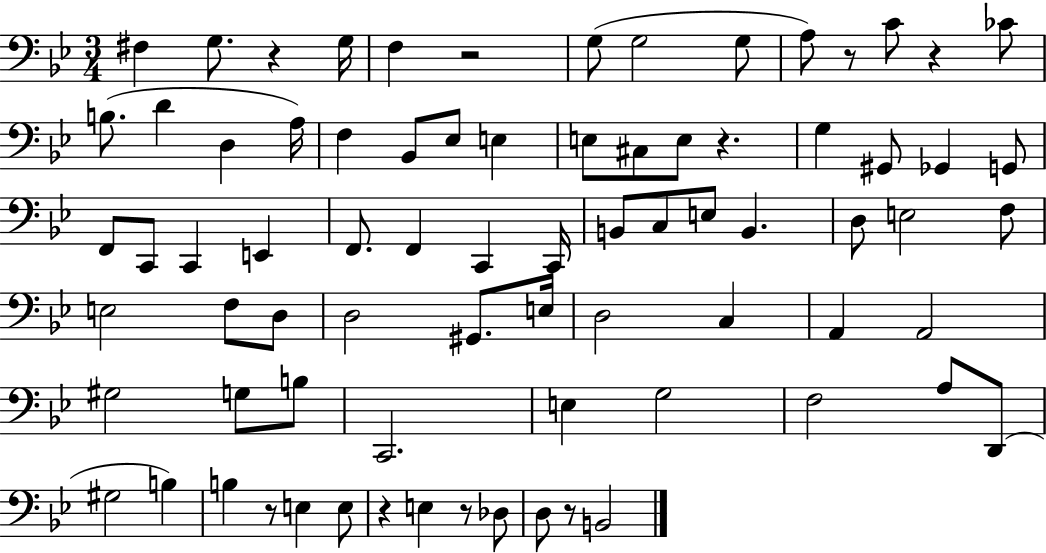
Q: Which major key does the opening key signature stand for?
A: Bb major